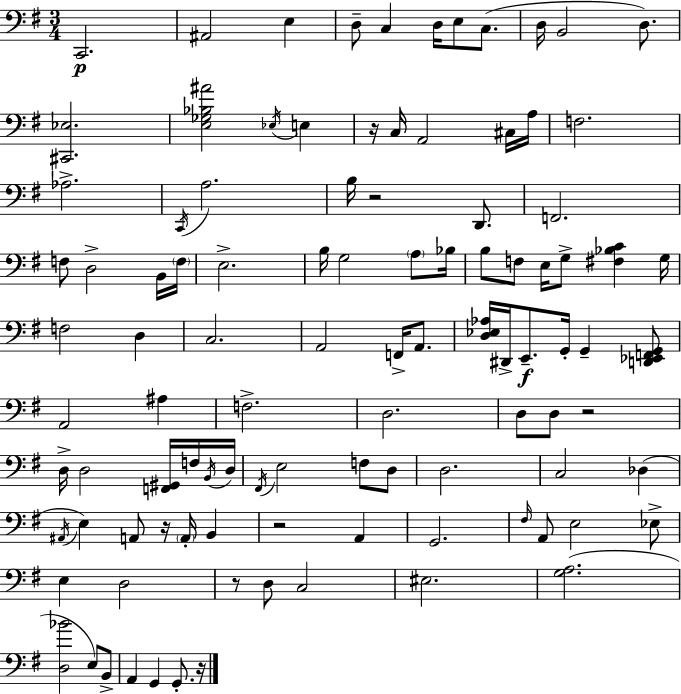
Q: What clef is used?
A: bass